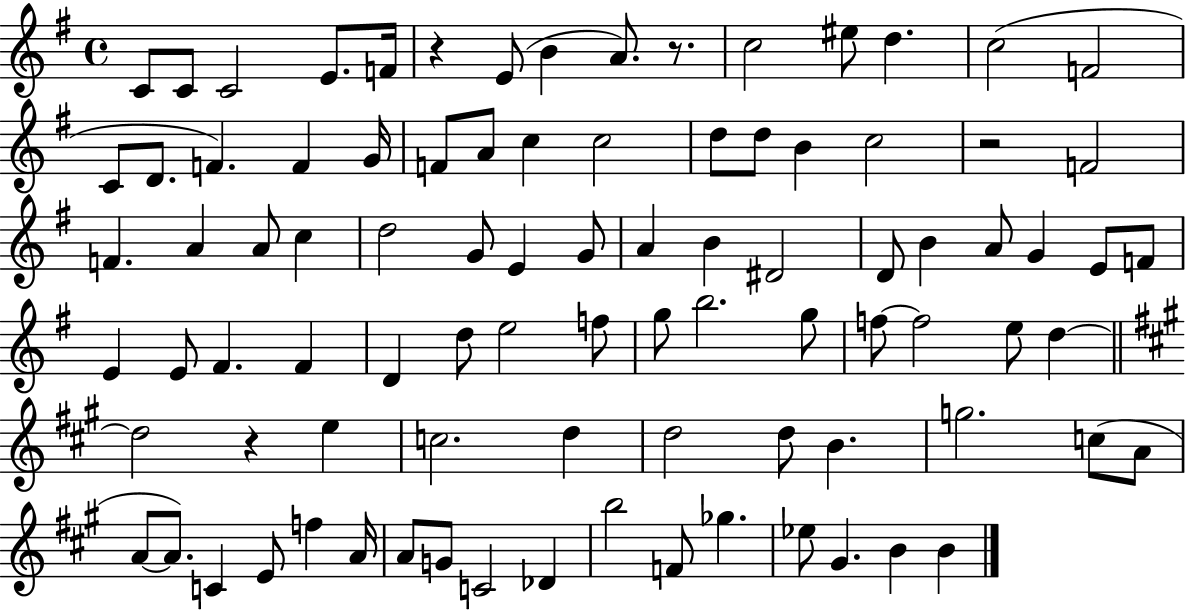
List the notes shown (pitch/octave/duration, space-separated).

C4/e C4/e C4/h E4/e. F4/s R/q E4/e B4/q A4/e. R/e. C5/h E#5/e D5/q. C5/h F4/h C4/e D4/e. F4/q. F4/q G4/s F4/e A4/e C5/q C5/h D5/e D5/e B4/q C5/h R/h F4/h F4/q. A4/q A4/e C5/q D5/h G4/e E4/q G4/e A4/q B4/q D#4/h D4/e B4/q A4/e G4/q E4/e F4/e E4/q E4/e F#4/q. F#4/q D4/q D5/e E5/h F5/e G5/e B5/h. G5/e F5/e F5/h E5/e D5/q D5/h R/q E5/q C5/h. D5/q D5/h D5/e B4/q. G5/h. C5/e A4/e A4/e A4/e. C4/q E4/e F5/q A4/s A4/e G4/e C4/h Db4/q B5/h F4/e Gb5/q. Eb5/e G#4/q. B4/q B4/q